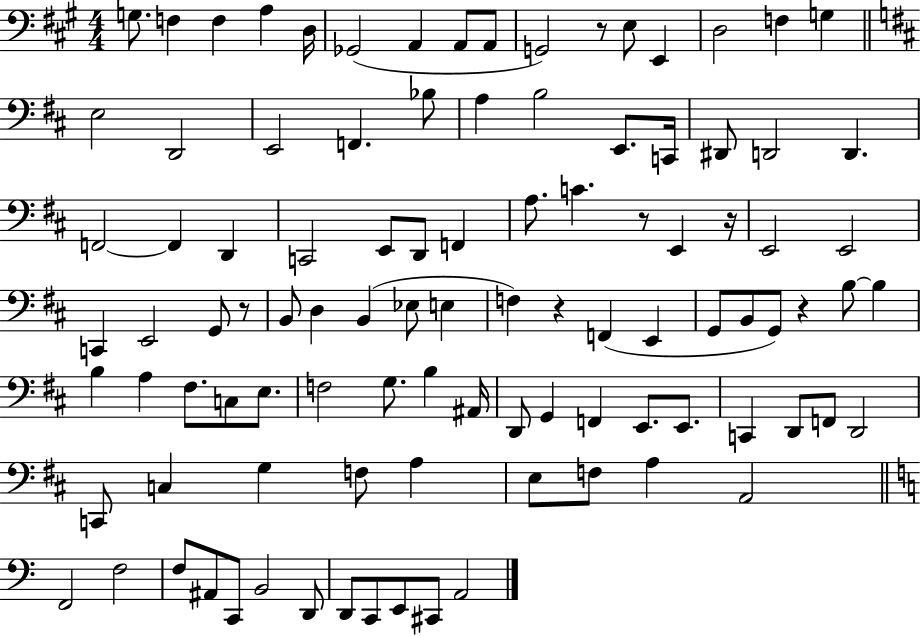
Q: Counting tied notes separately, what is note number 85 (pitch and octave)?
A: F3